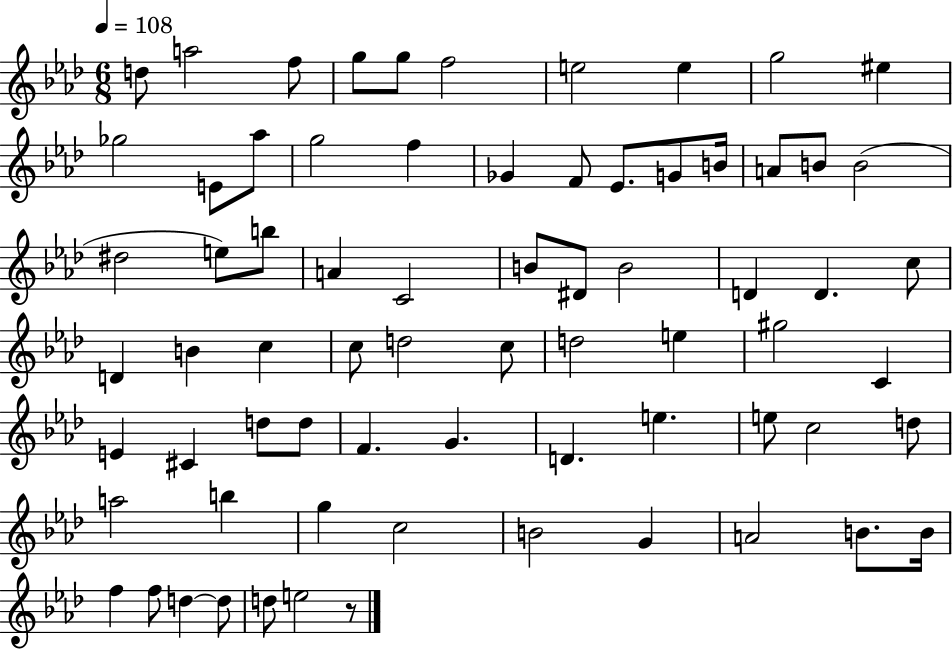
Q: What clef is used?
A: treble